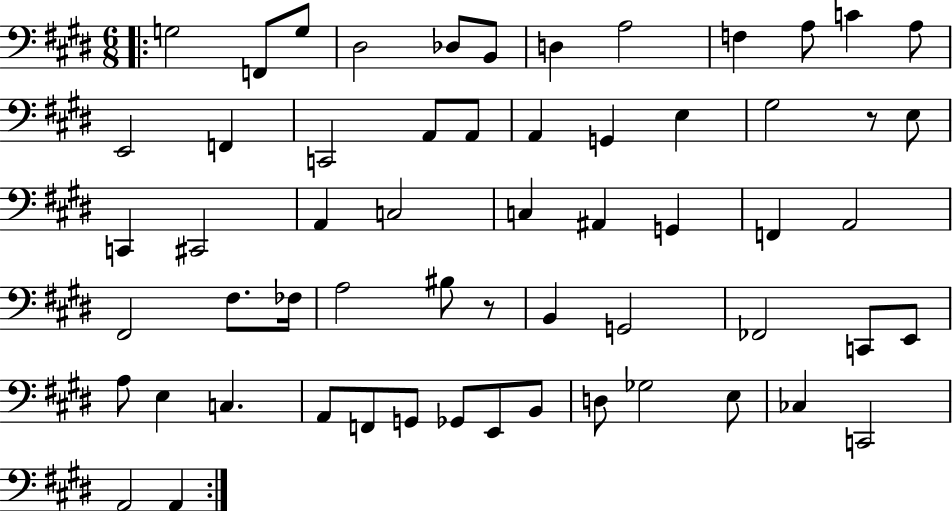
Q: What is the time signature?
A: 6/8